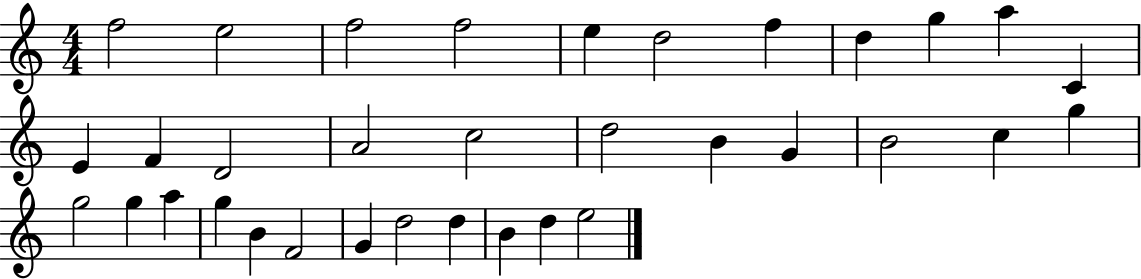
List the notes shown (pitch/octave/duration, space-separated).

F5/h E5/h F5/h F5/h E5/q D5/h F5/q D5/q G5/q A5/q C4/q E4/q F4/q D4/h A4/h C5/h D5/h B4/q G4/q B4/h C5/q G5/q G5/h G5/q A5/q G5/q B4/q F4/h G4/q D5/h D5/q B4/q D5/q E5/h